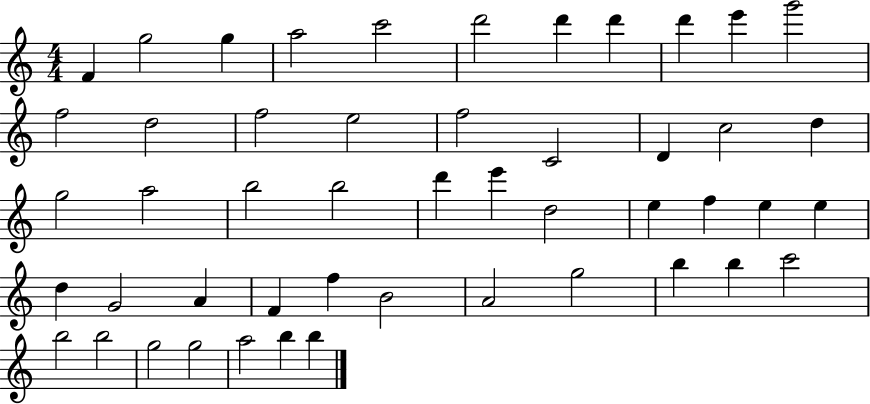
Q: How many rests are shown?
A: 0